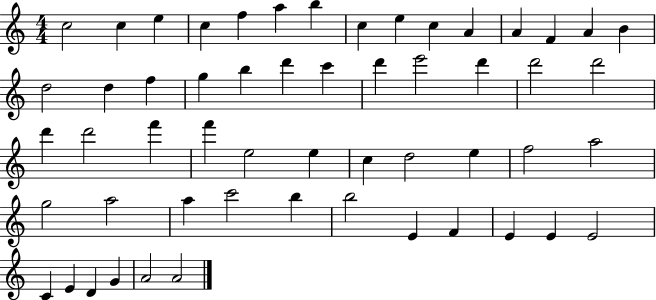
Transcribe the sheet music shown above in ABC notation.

X:1
T:
M:4/4
L:1/8
K:C
c4 c2 e2 | c2 f2 a2 b2 | c2 e2 c2 A2 | A2 F2 A2 B2 |
d4 d2 f2 | g2 b2 d'2 c'2 | d'2 e'4 d'2 | d'4 d'4 |
d'2 d'4 f'2 | f'2 e4 e2 | c2 d4 e2 | f4 a4 |
g4 a4 | a2 c'4 b2 | b4 E2 F2 | E2 E2 E4 |
C2 E2 D2 G2 | A4 A4 |]